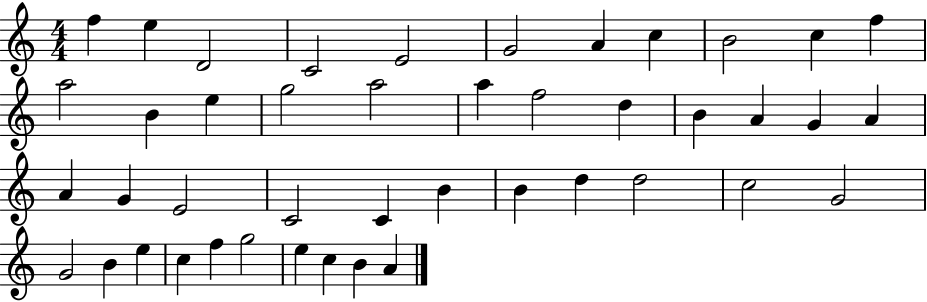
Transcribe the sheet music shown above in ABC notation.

X:1
T:
M:4/4
L:1/8
K:C
f2 e2 D4 | C4 E4 | G4 A2 c2 | B4 c2 f2 |
a4 B2 e2 | g4 a4 | a2 f4 d2 | B2 A2 G2 A2 |
A2 G2 E4 | C4 C2 B2 | B2 d2 d4 | c4 G4 |
G4 B2 e2 | c2 f2 g4 | e2 c2 B2 A2 |]